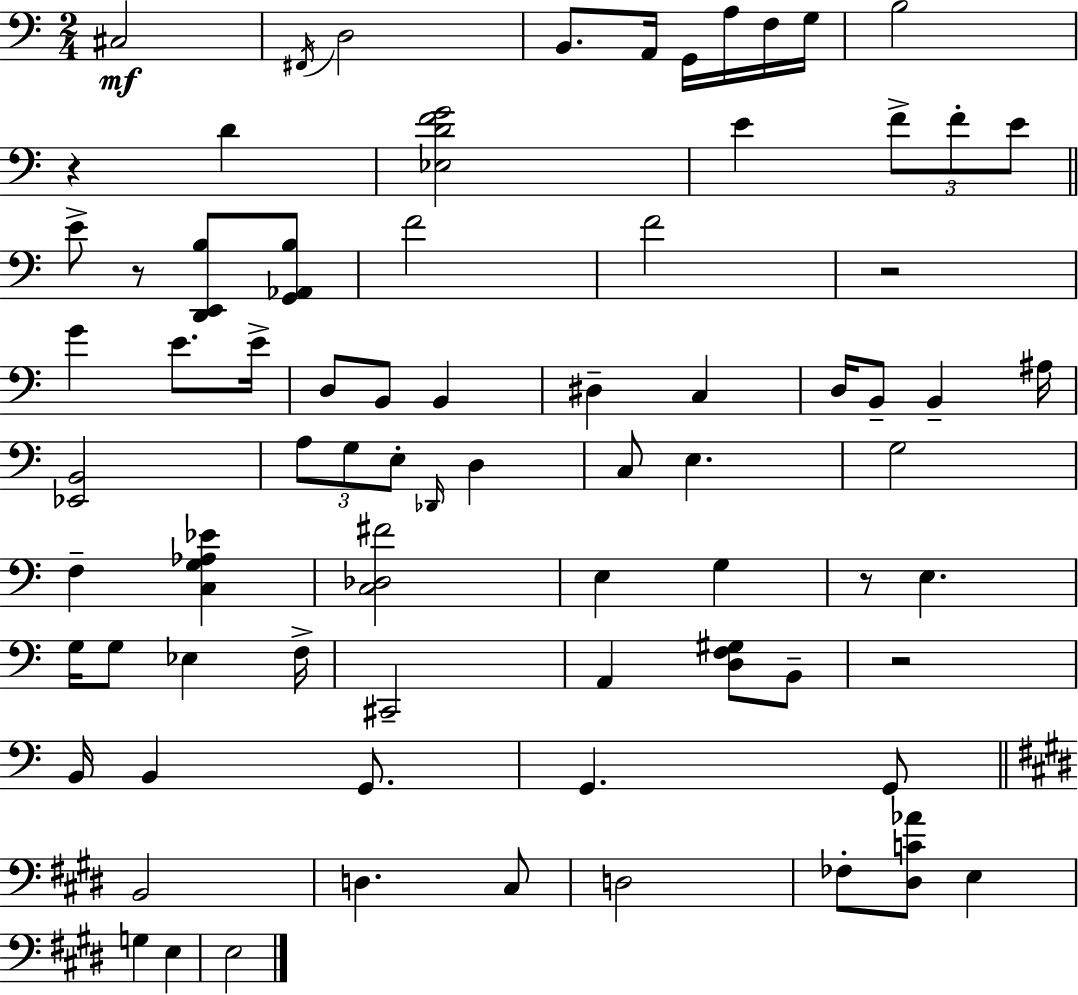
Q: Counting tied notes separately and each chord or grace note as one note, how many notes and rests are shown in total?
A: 76